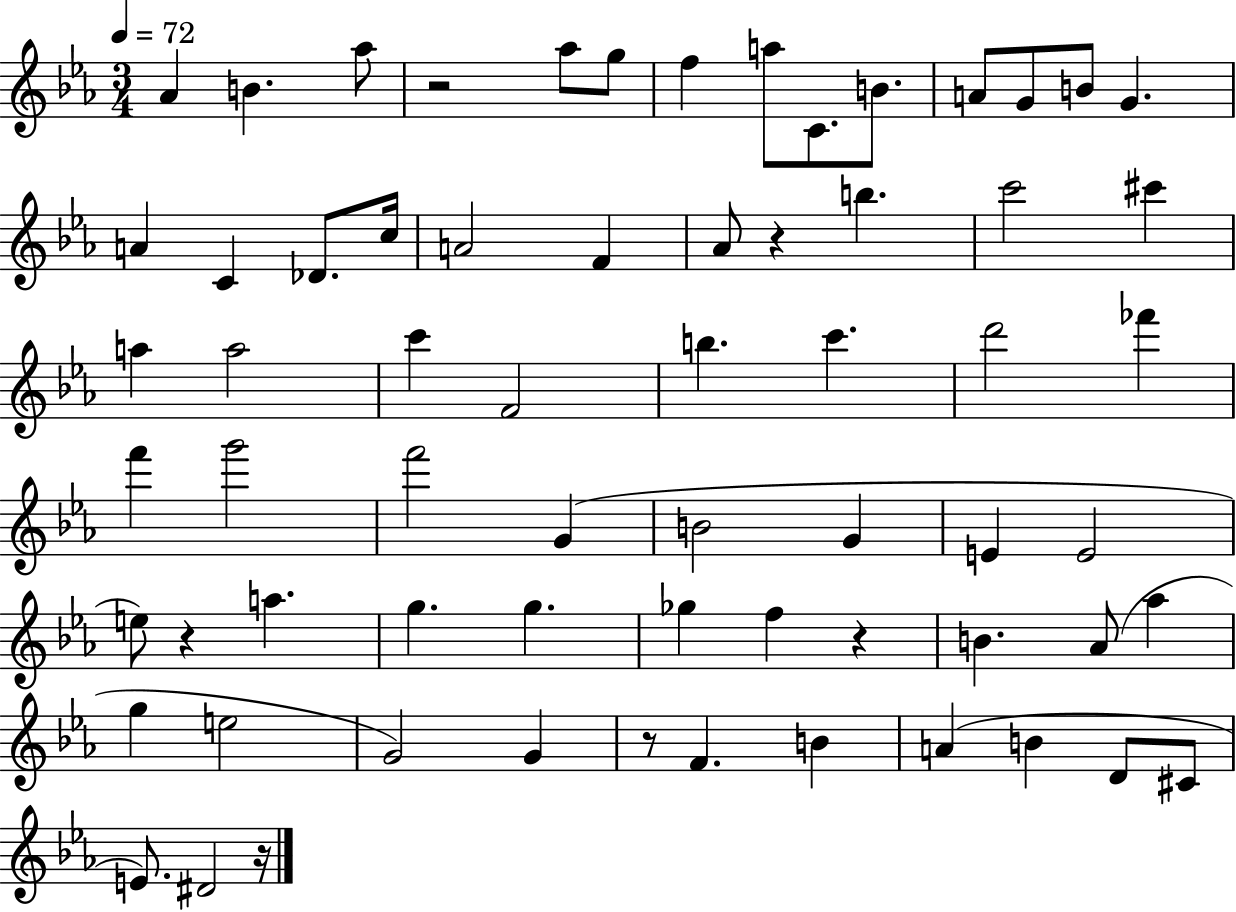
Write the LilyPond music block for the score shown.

{
  \clef treble
  \numericTimeSignature
  \time 3/4
  \key ees \major
  \tempo 4 = 72
  aes'4 b'4. aes''8 | r2 aes''8 g''8 | f''4 a''8 c'8. b'8. | a'8 g'8 b'8 g'4. | \break a'4 c'4 des'8. c''16 | a'2 f'4 | aes'8 r4 b''4. | c'''2 cis'''4 | \break a''4 a''2 | c'''4 f'2 | b''4. c'''4. | d'''2 fes'''4 | \break f'''4 g'''2 | f'''2 g'4( | b'2 g'4 | e'4 e'2 | \break e''8) r4 a''4. | g''4. g''4. | ges''4 f''4 r4 | b'4. aes'8( aes''4 | \break g''4 e''2 | g'2) g'4 | r8 f'4. b'4 | a'4( b'4 d'8 cis'8 | \break e'8.) dis'2 r16 | \bar "|."
}